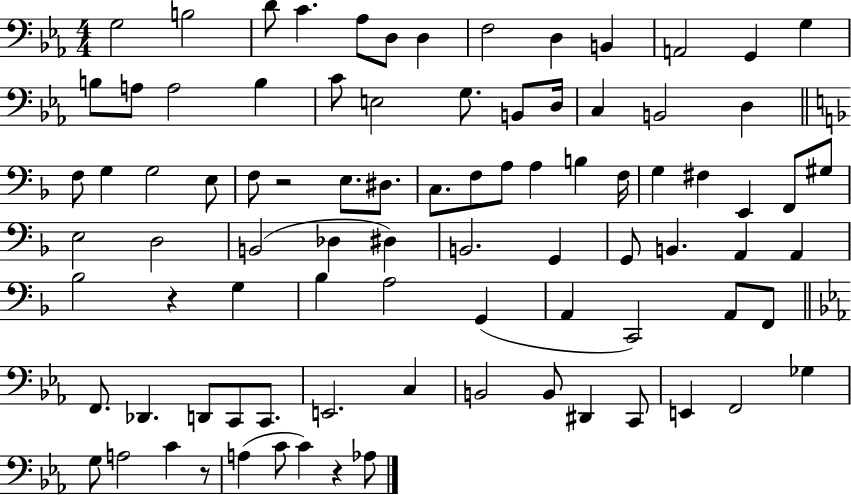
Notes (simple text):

G3/h B3/h D4/e C4/q. Ab3/e D3/e D3/q F3/h D3/q B2/q A2/h G2/q G3/q B3/e A3/e A3/h B3/q C4/e E3/h G3/e. B2/e D3/s C3/q B2/h D3/q F3/e G3/q G3/h E3/e F3/e R/h E3/e. D#3/e. C3/e. F3/e A3/e A3/q B3/q F3/s G3/q F#3/q E2/q F2/e G#3/e E3/h D3/h B2/h Db3/q D#3/q B2/h. G2/q G2/e B2/q. A2/q A2/q Bb3/h R/q G3/q Bb3/q A3/h G2/q A2/q C2/h A2/e F2/e F2/e. Db2/q. D2/e C2/e C2/e. E2/h. C3/q B2/h B2/e D#2/q C2/e E2/q F2/h Gb3/q G3/e A3/h C4/q R/e A3/q C4/e C4/q R/q Ab3/e